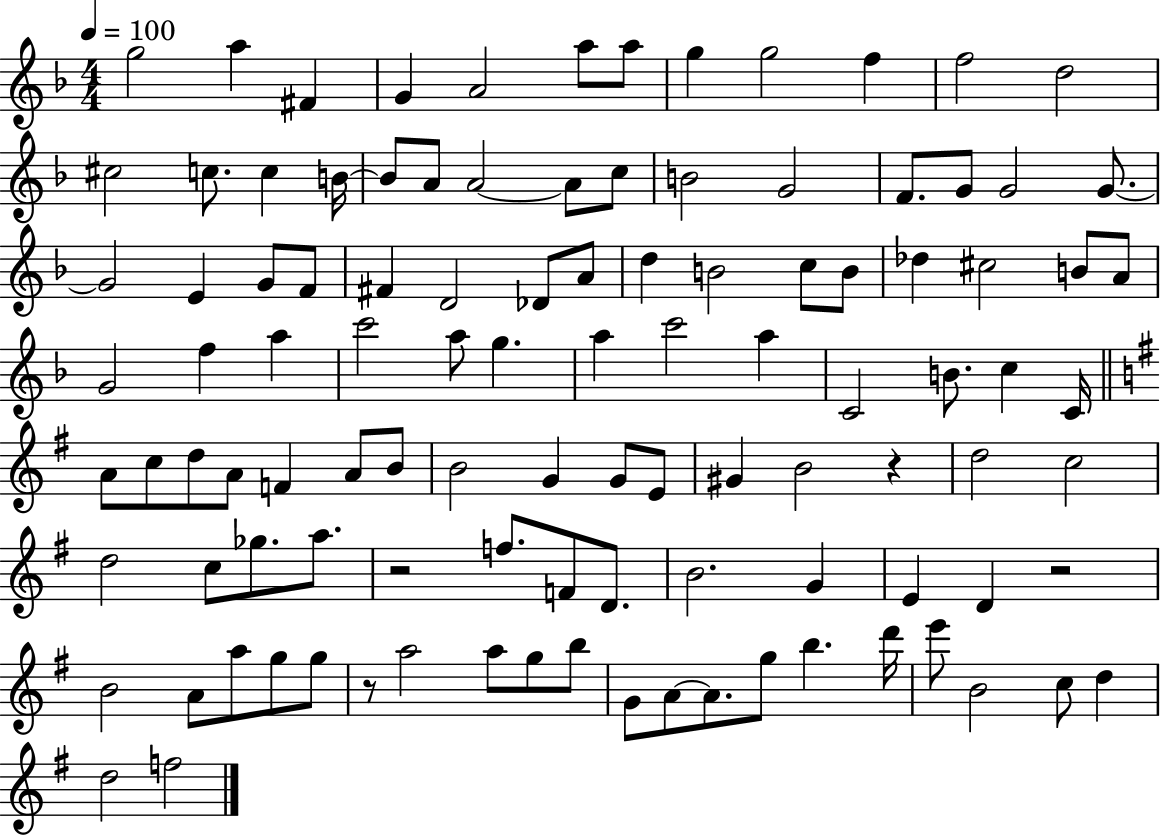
X:1
T:
M:4/4
L:1/8
Q:1/4=100
K:F
g4 a2 ^F2 | G2 A4 a a | g2 g4 f2 | f4 d4 |
^c4 =c3/2 =c2 =B/2- | =B A A4- A c | =B4 G4 | F3/2 G G4 G3/2- |
G4 E2 G F | ^F2 D4 _D A | d2 =B4 c =B | _d2 ^c4 =B A |
G4 f2 a2 | c'4 a g3 | a2 c'4 a2 | C4 =B3/2 c2 C/2 ||
K:Em
A c d A =F2 A B | B4 G2 G E | ^G2 B4 z2 | d4 c4 |
d4 c _g3/2 a3/2 | z4 =f3/2 =F D3/2 | B6 G2 | E2 D2 z4 |
B4 A a g g | z a4 a g b | G A- A3/2 g b3 d'/2 | e' B4 c d2 |
d4 =f4 |]